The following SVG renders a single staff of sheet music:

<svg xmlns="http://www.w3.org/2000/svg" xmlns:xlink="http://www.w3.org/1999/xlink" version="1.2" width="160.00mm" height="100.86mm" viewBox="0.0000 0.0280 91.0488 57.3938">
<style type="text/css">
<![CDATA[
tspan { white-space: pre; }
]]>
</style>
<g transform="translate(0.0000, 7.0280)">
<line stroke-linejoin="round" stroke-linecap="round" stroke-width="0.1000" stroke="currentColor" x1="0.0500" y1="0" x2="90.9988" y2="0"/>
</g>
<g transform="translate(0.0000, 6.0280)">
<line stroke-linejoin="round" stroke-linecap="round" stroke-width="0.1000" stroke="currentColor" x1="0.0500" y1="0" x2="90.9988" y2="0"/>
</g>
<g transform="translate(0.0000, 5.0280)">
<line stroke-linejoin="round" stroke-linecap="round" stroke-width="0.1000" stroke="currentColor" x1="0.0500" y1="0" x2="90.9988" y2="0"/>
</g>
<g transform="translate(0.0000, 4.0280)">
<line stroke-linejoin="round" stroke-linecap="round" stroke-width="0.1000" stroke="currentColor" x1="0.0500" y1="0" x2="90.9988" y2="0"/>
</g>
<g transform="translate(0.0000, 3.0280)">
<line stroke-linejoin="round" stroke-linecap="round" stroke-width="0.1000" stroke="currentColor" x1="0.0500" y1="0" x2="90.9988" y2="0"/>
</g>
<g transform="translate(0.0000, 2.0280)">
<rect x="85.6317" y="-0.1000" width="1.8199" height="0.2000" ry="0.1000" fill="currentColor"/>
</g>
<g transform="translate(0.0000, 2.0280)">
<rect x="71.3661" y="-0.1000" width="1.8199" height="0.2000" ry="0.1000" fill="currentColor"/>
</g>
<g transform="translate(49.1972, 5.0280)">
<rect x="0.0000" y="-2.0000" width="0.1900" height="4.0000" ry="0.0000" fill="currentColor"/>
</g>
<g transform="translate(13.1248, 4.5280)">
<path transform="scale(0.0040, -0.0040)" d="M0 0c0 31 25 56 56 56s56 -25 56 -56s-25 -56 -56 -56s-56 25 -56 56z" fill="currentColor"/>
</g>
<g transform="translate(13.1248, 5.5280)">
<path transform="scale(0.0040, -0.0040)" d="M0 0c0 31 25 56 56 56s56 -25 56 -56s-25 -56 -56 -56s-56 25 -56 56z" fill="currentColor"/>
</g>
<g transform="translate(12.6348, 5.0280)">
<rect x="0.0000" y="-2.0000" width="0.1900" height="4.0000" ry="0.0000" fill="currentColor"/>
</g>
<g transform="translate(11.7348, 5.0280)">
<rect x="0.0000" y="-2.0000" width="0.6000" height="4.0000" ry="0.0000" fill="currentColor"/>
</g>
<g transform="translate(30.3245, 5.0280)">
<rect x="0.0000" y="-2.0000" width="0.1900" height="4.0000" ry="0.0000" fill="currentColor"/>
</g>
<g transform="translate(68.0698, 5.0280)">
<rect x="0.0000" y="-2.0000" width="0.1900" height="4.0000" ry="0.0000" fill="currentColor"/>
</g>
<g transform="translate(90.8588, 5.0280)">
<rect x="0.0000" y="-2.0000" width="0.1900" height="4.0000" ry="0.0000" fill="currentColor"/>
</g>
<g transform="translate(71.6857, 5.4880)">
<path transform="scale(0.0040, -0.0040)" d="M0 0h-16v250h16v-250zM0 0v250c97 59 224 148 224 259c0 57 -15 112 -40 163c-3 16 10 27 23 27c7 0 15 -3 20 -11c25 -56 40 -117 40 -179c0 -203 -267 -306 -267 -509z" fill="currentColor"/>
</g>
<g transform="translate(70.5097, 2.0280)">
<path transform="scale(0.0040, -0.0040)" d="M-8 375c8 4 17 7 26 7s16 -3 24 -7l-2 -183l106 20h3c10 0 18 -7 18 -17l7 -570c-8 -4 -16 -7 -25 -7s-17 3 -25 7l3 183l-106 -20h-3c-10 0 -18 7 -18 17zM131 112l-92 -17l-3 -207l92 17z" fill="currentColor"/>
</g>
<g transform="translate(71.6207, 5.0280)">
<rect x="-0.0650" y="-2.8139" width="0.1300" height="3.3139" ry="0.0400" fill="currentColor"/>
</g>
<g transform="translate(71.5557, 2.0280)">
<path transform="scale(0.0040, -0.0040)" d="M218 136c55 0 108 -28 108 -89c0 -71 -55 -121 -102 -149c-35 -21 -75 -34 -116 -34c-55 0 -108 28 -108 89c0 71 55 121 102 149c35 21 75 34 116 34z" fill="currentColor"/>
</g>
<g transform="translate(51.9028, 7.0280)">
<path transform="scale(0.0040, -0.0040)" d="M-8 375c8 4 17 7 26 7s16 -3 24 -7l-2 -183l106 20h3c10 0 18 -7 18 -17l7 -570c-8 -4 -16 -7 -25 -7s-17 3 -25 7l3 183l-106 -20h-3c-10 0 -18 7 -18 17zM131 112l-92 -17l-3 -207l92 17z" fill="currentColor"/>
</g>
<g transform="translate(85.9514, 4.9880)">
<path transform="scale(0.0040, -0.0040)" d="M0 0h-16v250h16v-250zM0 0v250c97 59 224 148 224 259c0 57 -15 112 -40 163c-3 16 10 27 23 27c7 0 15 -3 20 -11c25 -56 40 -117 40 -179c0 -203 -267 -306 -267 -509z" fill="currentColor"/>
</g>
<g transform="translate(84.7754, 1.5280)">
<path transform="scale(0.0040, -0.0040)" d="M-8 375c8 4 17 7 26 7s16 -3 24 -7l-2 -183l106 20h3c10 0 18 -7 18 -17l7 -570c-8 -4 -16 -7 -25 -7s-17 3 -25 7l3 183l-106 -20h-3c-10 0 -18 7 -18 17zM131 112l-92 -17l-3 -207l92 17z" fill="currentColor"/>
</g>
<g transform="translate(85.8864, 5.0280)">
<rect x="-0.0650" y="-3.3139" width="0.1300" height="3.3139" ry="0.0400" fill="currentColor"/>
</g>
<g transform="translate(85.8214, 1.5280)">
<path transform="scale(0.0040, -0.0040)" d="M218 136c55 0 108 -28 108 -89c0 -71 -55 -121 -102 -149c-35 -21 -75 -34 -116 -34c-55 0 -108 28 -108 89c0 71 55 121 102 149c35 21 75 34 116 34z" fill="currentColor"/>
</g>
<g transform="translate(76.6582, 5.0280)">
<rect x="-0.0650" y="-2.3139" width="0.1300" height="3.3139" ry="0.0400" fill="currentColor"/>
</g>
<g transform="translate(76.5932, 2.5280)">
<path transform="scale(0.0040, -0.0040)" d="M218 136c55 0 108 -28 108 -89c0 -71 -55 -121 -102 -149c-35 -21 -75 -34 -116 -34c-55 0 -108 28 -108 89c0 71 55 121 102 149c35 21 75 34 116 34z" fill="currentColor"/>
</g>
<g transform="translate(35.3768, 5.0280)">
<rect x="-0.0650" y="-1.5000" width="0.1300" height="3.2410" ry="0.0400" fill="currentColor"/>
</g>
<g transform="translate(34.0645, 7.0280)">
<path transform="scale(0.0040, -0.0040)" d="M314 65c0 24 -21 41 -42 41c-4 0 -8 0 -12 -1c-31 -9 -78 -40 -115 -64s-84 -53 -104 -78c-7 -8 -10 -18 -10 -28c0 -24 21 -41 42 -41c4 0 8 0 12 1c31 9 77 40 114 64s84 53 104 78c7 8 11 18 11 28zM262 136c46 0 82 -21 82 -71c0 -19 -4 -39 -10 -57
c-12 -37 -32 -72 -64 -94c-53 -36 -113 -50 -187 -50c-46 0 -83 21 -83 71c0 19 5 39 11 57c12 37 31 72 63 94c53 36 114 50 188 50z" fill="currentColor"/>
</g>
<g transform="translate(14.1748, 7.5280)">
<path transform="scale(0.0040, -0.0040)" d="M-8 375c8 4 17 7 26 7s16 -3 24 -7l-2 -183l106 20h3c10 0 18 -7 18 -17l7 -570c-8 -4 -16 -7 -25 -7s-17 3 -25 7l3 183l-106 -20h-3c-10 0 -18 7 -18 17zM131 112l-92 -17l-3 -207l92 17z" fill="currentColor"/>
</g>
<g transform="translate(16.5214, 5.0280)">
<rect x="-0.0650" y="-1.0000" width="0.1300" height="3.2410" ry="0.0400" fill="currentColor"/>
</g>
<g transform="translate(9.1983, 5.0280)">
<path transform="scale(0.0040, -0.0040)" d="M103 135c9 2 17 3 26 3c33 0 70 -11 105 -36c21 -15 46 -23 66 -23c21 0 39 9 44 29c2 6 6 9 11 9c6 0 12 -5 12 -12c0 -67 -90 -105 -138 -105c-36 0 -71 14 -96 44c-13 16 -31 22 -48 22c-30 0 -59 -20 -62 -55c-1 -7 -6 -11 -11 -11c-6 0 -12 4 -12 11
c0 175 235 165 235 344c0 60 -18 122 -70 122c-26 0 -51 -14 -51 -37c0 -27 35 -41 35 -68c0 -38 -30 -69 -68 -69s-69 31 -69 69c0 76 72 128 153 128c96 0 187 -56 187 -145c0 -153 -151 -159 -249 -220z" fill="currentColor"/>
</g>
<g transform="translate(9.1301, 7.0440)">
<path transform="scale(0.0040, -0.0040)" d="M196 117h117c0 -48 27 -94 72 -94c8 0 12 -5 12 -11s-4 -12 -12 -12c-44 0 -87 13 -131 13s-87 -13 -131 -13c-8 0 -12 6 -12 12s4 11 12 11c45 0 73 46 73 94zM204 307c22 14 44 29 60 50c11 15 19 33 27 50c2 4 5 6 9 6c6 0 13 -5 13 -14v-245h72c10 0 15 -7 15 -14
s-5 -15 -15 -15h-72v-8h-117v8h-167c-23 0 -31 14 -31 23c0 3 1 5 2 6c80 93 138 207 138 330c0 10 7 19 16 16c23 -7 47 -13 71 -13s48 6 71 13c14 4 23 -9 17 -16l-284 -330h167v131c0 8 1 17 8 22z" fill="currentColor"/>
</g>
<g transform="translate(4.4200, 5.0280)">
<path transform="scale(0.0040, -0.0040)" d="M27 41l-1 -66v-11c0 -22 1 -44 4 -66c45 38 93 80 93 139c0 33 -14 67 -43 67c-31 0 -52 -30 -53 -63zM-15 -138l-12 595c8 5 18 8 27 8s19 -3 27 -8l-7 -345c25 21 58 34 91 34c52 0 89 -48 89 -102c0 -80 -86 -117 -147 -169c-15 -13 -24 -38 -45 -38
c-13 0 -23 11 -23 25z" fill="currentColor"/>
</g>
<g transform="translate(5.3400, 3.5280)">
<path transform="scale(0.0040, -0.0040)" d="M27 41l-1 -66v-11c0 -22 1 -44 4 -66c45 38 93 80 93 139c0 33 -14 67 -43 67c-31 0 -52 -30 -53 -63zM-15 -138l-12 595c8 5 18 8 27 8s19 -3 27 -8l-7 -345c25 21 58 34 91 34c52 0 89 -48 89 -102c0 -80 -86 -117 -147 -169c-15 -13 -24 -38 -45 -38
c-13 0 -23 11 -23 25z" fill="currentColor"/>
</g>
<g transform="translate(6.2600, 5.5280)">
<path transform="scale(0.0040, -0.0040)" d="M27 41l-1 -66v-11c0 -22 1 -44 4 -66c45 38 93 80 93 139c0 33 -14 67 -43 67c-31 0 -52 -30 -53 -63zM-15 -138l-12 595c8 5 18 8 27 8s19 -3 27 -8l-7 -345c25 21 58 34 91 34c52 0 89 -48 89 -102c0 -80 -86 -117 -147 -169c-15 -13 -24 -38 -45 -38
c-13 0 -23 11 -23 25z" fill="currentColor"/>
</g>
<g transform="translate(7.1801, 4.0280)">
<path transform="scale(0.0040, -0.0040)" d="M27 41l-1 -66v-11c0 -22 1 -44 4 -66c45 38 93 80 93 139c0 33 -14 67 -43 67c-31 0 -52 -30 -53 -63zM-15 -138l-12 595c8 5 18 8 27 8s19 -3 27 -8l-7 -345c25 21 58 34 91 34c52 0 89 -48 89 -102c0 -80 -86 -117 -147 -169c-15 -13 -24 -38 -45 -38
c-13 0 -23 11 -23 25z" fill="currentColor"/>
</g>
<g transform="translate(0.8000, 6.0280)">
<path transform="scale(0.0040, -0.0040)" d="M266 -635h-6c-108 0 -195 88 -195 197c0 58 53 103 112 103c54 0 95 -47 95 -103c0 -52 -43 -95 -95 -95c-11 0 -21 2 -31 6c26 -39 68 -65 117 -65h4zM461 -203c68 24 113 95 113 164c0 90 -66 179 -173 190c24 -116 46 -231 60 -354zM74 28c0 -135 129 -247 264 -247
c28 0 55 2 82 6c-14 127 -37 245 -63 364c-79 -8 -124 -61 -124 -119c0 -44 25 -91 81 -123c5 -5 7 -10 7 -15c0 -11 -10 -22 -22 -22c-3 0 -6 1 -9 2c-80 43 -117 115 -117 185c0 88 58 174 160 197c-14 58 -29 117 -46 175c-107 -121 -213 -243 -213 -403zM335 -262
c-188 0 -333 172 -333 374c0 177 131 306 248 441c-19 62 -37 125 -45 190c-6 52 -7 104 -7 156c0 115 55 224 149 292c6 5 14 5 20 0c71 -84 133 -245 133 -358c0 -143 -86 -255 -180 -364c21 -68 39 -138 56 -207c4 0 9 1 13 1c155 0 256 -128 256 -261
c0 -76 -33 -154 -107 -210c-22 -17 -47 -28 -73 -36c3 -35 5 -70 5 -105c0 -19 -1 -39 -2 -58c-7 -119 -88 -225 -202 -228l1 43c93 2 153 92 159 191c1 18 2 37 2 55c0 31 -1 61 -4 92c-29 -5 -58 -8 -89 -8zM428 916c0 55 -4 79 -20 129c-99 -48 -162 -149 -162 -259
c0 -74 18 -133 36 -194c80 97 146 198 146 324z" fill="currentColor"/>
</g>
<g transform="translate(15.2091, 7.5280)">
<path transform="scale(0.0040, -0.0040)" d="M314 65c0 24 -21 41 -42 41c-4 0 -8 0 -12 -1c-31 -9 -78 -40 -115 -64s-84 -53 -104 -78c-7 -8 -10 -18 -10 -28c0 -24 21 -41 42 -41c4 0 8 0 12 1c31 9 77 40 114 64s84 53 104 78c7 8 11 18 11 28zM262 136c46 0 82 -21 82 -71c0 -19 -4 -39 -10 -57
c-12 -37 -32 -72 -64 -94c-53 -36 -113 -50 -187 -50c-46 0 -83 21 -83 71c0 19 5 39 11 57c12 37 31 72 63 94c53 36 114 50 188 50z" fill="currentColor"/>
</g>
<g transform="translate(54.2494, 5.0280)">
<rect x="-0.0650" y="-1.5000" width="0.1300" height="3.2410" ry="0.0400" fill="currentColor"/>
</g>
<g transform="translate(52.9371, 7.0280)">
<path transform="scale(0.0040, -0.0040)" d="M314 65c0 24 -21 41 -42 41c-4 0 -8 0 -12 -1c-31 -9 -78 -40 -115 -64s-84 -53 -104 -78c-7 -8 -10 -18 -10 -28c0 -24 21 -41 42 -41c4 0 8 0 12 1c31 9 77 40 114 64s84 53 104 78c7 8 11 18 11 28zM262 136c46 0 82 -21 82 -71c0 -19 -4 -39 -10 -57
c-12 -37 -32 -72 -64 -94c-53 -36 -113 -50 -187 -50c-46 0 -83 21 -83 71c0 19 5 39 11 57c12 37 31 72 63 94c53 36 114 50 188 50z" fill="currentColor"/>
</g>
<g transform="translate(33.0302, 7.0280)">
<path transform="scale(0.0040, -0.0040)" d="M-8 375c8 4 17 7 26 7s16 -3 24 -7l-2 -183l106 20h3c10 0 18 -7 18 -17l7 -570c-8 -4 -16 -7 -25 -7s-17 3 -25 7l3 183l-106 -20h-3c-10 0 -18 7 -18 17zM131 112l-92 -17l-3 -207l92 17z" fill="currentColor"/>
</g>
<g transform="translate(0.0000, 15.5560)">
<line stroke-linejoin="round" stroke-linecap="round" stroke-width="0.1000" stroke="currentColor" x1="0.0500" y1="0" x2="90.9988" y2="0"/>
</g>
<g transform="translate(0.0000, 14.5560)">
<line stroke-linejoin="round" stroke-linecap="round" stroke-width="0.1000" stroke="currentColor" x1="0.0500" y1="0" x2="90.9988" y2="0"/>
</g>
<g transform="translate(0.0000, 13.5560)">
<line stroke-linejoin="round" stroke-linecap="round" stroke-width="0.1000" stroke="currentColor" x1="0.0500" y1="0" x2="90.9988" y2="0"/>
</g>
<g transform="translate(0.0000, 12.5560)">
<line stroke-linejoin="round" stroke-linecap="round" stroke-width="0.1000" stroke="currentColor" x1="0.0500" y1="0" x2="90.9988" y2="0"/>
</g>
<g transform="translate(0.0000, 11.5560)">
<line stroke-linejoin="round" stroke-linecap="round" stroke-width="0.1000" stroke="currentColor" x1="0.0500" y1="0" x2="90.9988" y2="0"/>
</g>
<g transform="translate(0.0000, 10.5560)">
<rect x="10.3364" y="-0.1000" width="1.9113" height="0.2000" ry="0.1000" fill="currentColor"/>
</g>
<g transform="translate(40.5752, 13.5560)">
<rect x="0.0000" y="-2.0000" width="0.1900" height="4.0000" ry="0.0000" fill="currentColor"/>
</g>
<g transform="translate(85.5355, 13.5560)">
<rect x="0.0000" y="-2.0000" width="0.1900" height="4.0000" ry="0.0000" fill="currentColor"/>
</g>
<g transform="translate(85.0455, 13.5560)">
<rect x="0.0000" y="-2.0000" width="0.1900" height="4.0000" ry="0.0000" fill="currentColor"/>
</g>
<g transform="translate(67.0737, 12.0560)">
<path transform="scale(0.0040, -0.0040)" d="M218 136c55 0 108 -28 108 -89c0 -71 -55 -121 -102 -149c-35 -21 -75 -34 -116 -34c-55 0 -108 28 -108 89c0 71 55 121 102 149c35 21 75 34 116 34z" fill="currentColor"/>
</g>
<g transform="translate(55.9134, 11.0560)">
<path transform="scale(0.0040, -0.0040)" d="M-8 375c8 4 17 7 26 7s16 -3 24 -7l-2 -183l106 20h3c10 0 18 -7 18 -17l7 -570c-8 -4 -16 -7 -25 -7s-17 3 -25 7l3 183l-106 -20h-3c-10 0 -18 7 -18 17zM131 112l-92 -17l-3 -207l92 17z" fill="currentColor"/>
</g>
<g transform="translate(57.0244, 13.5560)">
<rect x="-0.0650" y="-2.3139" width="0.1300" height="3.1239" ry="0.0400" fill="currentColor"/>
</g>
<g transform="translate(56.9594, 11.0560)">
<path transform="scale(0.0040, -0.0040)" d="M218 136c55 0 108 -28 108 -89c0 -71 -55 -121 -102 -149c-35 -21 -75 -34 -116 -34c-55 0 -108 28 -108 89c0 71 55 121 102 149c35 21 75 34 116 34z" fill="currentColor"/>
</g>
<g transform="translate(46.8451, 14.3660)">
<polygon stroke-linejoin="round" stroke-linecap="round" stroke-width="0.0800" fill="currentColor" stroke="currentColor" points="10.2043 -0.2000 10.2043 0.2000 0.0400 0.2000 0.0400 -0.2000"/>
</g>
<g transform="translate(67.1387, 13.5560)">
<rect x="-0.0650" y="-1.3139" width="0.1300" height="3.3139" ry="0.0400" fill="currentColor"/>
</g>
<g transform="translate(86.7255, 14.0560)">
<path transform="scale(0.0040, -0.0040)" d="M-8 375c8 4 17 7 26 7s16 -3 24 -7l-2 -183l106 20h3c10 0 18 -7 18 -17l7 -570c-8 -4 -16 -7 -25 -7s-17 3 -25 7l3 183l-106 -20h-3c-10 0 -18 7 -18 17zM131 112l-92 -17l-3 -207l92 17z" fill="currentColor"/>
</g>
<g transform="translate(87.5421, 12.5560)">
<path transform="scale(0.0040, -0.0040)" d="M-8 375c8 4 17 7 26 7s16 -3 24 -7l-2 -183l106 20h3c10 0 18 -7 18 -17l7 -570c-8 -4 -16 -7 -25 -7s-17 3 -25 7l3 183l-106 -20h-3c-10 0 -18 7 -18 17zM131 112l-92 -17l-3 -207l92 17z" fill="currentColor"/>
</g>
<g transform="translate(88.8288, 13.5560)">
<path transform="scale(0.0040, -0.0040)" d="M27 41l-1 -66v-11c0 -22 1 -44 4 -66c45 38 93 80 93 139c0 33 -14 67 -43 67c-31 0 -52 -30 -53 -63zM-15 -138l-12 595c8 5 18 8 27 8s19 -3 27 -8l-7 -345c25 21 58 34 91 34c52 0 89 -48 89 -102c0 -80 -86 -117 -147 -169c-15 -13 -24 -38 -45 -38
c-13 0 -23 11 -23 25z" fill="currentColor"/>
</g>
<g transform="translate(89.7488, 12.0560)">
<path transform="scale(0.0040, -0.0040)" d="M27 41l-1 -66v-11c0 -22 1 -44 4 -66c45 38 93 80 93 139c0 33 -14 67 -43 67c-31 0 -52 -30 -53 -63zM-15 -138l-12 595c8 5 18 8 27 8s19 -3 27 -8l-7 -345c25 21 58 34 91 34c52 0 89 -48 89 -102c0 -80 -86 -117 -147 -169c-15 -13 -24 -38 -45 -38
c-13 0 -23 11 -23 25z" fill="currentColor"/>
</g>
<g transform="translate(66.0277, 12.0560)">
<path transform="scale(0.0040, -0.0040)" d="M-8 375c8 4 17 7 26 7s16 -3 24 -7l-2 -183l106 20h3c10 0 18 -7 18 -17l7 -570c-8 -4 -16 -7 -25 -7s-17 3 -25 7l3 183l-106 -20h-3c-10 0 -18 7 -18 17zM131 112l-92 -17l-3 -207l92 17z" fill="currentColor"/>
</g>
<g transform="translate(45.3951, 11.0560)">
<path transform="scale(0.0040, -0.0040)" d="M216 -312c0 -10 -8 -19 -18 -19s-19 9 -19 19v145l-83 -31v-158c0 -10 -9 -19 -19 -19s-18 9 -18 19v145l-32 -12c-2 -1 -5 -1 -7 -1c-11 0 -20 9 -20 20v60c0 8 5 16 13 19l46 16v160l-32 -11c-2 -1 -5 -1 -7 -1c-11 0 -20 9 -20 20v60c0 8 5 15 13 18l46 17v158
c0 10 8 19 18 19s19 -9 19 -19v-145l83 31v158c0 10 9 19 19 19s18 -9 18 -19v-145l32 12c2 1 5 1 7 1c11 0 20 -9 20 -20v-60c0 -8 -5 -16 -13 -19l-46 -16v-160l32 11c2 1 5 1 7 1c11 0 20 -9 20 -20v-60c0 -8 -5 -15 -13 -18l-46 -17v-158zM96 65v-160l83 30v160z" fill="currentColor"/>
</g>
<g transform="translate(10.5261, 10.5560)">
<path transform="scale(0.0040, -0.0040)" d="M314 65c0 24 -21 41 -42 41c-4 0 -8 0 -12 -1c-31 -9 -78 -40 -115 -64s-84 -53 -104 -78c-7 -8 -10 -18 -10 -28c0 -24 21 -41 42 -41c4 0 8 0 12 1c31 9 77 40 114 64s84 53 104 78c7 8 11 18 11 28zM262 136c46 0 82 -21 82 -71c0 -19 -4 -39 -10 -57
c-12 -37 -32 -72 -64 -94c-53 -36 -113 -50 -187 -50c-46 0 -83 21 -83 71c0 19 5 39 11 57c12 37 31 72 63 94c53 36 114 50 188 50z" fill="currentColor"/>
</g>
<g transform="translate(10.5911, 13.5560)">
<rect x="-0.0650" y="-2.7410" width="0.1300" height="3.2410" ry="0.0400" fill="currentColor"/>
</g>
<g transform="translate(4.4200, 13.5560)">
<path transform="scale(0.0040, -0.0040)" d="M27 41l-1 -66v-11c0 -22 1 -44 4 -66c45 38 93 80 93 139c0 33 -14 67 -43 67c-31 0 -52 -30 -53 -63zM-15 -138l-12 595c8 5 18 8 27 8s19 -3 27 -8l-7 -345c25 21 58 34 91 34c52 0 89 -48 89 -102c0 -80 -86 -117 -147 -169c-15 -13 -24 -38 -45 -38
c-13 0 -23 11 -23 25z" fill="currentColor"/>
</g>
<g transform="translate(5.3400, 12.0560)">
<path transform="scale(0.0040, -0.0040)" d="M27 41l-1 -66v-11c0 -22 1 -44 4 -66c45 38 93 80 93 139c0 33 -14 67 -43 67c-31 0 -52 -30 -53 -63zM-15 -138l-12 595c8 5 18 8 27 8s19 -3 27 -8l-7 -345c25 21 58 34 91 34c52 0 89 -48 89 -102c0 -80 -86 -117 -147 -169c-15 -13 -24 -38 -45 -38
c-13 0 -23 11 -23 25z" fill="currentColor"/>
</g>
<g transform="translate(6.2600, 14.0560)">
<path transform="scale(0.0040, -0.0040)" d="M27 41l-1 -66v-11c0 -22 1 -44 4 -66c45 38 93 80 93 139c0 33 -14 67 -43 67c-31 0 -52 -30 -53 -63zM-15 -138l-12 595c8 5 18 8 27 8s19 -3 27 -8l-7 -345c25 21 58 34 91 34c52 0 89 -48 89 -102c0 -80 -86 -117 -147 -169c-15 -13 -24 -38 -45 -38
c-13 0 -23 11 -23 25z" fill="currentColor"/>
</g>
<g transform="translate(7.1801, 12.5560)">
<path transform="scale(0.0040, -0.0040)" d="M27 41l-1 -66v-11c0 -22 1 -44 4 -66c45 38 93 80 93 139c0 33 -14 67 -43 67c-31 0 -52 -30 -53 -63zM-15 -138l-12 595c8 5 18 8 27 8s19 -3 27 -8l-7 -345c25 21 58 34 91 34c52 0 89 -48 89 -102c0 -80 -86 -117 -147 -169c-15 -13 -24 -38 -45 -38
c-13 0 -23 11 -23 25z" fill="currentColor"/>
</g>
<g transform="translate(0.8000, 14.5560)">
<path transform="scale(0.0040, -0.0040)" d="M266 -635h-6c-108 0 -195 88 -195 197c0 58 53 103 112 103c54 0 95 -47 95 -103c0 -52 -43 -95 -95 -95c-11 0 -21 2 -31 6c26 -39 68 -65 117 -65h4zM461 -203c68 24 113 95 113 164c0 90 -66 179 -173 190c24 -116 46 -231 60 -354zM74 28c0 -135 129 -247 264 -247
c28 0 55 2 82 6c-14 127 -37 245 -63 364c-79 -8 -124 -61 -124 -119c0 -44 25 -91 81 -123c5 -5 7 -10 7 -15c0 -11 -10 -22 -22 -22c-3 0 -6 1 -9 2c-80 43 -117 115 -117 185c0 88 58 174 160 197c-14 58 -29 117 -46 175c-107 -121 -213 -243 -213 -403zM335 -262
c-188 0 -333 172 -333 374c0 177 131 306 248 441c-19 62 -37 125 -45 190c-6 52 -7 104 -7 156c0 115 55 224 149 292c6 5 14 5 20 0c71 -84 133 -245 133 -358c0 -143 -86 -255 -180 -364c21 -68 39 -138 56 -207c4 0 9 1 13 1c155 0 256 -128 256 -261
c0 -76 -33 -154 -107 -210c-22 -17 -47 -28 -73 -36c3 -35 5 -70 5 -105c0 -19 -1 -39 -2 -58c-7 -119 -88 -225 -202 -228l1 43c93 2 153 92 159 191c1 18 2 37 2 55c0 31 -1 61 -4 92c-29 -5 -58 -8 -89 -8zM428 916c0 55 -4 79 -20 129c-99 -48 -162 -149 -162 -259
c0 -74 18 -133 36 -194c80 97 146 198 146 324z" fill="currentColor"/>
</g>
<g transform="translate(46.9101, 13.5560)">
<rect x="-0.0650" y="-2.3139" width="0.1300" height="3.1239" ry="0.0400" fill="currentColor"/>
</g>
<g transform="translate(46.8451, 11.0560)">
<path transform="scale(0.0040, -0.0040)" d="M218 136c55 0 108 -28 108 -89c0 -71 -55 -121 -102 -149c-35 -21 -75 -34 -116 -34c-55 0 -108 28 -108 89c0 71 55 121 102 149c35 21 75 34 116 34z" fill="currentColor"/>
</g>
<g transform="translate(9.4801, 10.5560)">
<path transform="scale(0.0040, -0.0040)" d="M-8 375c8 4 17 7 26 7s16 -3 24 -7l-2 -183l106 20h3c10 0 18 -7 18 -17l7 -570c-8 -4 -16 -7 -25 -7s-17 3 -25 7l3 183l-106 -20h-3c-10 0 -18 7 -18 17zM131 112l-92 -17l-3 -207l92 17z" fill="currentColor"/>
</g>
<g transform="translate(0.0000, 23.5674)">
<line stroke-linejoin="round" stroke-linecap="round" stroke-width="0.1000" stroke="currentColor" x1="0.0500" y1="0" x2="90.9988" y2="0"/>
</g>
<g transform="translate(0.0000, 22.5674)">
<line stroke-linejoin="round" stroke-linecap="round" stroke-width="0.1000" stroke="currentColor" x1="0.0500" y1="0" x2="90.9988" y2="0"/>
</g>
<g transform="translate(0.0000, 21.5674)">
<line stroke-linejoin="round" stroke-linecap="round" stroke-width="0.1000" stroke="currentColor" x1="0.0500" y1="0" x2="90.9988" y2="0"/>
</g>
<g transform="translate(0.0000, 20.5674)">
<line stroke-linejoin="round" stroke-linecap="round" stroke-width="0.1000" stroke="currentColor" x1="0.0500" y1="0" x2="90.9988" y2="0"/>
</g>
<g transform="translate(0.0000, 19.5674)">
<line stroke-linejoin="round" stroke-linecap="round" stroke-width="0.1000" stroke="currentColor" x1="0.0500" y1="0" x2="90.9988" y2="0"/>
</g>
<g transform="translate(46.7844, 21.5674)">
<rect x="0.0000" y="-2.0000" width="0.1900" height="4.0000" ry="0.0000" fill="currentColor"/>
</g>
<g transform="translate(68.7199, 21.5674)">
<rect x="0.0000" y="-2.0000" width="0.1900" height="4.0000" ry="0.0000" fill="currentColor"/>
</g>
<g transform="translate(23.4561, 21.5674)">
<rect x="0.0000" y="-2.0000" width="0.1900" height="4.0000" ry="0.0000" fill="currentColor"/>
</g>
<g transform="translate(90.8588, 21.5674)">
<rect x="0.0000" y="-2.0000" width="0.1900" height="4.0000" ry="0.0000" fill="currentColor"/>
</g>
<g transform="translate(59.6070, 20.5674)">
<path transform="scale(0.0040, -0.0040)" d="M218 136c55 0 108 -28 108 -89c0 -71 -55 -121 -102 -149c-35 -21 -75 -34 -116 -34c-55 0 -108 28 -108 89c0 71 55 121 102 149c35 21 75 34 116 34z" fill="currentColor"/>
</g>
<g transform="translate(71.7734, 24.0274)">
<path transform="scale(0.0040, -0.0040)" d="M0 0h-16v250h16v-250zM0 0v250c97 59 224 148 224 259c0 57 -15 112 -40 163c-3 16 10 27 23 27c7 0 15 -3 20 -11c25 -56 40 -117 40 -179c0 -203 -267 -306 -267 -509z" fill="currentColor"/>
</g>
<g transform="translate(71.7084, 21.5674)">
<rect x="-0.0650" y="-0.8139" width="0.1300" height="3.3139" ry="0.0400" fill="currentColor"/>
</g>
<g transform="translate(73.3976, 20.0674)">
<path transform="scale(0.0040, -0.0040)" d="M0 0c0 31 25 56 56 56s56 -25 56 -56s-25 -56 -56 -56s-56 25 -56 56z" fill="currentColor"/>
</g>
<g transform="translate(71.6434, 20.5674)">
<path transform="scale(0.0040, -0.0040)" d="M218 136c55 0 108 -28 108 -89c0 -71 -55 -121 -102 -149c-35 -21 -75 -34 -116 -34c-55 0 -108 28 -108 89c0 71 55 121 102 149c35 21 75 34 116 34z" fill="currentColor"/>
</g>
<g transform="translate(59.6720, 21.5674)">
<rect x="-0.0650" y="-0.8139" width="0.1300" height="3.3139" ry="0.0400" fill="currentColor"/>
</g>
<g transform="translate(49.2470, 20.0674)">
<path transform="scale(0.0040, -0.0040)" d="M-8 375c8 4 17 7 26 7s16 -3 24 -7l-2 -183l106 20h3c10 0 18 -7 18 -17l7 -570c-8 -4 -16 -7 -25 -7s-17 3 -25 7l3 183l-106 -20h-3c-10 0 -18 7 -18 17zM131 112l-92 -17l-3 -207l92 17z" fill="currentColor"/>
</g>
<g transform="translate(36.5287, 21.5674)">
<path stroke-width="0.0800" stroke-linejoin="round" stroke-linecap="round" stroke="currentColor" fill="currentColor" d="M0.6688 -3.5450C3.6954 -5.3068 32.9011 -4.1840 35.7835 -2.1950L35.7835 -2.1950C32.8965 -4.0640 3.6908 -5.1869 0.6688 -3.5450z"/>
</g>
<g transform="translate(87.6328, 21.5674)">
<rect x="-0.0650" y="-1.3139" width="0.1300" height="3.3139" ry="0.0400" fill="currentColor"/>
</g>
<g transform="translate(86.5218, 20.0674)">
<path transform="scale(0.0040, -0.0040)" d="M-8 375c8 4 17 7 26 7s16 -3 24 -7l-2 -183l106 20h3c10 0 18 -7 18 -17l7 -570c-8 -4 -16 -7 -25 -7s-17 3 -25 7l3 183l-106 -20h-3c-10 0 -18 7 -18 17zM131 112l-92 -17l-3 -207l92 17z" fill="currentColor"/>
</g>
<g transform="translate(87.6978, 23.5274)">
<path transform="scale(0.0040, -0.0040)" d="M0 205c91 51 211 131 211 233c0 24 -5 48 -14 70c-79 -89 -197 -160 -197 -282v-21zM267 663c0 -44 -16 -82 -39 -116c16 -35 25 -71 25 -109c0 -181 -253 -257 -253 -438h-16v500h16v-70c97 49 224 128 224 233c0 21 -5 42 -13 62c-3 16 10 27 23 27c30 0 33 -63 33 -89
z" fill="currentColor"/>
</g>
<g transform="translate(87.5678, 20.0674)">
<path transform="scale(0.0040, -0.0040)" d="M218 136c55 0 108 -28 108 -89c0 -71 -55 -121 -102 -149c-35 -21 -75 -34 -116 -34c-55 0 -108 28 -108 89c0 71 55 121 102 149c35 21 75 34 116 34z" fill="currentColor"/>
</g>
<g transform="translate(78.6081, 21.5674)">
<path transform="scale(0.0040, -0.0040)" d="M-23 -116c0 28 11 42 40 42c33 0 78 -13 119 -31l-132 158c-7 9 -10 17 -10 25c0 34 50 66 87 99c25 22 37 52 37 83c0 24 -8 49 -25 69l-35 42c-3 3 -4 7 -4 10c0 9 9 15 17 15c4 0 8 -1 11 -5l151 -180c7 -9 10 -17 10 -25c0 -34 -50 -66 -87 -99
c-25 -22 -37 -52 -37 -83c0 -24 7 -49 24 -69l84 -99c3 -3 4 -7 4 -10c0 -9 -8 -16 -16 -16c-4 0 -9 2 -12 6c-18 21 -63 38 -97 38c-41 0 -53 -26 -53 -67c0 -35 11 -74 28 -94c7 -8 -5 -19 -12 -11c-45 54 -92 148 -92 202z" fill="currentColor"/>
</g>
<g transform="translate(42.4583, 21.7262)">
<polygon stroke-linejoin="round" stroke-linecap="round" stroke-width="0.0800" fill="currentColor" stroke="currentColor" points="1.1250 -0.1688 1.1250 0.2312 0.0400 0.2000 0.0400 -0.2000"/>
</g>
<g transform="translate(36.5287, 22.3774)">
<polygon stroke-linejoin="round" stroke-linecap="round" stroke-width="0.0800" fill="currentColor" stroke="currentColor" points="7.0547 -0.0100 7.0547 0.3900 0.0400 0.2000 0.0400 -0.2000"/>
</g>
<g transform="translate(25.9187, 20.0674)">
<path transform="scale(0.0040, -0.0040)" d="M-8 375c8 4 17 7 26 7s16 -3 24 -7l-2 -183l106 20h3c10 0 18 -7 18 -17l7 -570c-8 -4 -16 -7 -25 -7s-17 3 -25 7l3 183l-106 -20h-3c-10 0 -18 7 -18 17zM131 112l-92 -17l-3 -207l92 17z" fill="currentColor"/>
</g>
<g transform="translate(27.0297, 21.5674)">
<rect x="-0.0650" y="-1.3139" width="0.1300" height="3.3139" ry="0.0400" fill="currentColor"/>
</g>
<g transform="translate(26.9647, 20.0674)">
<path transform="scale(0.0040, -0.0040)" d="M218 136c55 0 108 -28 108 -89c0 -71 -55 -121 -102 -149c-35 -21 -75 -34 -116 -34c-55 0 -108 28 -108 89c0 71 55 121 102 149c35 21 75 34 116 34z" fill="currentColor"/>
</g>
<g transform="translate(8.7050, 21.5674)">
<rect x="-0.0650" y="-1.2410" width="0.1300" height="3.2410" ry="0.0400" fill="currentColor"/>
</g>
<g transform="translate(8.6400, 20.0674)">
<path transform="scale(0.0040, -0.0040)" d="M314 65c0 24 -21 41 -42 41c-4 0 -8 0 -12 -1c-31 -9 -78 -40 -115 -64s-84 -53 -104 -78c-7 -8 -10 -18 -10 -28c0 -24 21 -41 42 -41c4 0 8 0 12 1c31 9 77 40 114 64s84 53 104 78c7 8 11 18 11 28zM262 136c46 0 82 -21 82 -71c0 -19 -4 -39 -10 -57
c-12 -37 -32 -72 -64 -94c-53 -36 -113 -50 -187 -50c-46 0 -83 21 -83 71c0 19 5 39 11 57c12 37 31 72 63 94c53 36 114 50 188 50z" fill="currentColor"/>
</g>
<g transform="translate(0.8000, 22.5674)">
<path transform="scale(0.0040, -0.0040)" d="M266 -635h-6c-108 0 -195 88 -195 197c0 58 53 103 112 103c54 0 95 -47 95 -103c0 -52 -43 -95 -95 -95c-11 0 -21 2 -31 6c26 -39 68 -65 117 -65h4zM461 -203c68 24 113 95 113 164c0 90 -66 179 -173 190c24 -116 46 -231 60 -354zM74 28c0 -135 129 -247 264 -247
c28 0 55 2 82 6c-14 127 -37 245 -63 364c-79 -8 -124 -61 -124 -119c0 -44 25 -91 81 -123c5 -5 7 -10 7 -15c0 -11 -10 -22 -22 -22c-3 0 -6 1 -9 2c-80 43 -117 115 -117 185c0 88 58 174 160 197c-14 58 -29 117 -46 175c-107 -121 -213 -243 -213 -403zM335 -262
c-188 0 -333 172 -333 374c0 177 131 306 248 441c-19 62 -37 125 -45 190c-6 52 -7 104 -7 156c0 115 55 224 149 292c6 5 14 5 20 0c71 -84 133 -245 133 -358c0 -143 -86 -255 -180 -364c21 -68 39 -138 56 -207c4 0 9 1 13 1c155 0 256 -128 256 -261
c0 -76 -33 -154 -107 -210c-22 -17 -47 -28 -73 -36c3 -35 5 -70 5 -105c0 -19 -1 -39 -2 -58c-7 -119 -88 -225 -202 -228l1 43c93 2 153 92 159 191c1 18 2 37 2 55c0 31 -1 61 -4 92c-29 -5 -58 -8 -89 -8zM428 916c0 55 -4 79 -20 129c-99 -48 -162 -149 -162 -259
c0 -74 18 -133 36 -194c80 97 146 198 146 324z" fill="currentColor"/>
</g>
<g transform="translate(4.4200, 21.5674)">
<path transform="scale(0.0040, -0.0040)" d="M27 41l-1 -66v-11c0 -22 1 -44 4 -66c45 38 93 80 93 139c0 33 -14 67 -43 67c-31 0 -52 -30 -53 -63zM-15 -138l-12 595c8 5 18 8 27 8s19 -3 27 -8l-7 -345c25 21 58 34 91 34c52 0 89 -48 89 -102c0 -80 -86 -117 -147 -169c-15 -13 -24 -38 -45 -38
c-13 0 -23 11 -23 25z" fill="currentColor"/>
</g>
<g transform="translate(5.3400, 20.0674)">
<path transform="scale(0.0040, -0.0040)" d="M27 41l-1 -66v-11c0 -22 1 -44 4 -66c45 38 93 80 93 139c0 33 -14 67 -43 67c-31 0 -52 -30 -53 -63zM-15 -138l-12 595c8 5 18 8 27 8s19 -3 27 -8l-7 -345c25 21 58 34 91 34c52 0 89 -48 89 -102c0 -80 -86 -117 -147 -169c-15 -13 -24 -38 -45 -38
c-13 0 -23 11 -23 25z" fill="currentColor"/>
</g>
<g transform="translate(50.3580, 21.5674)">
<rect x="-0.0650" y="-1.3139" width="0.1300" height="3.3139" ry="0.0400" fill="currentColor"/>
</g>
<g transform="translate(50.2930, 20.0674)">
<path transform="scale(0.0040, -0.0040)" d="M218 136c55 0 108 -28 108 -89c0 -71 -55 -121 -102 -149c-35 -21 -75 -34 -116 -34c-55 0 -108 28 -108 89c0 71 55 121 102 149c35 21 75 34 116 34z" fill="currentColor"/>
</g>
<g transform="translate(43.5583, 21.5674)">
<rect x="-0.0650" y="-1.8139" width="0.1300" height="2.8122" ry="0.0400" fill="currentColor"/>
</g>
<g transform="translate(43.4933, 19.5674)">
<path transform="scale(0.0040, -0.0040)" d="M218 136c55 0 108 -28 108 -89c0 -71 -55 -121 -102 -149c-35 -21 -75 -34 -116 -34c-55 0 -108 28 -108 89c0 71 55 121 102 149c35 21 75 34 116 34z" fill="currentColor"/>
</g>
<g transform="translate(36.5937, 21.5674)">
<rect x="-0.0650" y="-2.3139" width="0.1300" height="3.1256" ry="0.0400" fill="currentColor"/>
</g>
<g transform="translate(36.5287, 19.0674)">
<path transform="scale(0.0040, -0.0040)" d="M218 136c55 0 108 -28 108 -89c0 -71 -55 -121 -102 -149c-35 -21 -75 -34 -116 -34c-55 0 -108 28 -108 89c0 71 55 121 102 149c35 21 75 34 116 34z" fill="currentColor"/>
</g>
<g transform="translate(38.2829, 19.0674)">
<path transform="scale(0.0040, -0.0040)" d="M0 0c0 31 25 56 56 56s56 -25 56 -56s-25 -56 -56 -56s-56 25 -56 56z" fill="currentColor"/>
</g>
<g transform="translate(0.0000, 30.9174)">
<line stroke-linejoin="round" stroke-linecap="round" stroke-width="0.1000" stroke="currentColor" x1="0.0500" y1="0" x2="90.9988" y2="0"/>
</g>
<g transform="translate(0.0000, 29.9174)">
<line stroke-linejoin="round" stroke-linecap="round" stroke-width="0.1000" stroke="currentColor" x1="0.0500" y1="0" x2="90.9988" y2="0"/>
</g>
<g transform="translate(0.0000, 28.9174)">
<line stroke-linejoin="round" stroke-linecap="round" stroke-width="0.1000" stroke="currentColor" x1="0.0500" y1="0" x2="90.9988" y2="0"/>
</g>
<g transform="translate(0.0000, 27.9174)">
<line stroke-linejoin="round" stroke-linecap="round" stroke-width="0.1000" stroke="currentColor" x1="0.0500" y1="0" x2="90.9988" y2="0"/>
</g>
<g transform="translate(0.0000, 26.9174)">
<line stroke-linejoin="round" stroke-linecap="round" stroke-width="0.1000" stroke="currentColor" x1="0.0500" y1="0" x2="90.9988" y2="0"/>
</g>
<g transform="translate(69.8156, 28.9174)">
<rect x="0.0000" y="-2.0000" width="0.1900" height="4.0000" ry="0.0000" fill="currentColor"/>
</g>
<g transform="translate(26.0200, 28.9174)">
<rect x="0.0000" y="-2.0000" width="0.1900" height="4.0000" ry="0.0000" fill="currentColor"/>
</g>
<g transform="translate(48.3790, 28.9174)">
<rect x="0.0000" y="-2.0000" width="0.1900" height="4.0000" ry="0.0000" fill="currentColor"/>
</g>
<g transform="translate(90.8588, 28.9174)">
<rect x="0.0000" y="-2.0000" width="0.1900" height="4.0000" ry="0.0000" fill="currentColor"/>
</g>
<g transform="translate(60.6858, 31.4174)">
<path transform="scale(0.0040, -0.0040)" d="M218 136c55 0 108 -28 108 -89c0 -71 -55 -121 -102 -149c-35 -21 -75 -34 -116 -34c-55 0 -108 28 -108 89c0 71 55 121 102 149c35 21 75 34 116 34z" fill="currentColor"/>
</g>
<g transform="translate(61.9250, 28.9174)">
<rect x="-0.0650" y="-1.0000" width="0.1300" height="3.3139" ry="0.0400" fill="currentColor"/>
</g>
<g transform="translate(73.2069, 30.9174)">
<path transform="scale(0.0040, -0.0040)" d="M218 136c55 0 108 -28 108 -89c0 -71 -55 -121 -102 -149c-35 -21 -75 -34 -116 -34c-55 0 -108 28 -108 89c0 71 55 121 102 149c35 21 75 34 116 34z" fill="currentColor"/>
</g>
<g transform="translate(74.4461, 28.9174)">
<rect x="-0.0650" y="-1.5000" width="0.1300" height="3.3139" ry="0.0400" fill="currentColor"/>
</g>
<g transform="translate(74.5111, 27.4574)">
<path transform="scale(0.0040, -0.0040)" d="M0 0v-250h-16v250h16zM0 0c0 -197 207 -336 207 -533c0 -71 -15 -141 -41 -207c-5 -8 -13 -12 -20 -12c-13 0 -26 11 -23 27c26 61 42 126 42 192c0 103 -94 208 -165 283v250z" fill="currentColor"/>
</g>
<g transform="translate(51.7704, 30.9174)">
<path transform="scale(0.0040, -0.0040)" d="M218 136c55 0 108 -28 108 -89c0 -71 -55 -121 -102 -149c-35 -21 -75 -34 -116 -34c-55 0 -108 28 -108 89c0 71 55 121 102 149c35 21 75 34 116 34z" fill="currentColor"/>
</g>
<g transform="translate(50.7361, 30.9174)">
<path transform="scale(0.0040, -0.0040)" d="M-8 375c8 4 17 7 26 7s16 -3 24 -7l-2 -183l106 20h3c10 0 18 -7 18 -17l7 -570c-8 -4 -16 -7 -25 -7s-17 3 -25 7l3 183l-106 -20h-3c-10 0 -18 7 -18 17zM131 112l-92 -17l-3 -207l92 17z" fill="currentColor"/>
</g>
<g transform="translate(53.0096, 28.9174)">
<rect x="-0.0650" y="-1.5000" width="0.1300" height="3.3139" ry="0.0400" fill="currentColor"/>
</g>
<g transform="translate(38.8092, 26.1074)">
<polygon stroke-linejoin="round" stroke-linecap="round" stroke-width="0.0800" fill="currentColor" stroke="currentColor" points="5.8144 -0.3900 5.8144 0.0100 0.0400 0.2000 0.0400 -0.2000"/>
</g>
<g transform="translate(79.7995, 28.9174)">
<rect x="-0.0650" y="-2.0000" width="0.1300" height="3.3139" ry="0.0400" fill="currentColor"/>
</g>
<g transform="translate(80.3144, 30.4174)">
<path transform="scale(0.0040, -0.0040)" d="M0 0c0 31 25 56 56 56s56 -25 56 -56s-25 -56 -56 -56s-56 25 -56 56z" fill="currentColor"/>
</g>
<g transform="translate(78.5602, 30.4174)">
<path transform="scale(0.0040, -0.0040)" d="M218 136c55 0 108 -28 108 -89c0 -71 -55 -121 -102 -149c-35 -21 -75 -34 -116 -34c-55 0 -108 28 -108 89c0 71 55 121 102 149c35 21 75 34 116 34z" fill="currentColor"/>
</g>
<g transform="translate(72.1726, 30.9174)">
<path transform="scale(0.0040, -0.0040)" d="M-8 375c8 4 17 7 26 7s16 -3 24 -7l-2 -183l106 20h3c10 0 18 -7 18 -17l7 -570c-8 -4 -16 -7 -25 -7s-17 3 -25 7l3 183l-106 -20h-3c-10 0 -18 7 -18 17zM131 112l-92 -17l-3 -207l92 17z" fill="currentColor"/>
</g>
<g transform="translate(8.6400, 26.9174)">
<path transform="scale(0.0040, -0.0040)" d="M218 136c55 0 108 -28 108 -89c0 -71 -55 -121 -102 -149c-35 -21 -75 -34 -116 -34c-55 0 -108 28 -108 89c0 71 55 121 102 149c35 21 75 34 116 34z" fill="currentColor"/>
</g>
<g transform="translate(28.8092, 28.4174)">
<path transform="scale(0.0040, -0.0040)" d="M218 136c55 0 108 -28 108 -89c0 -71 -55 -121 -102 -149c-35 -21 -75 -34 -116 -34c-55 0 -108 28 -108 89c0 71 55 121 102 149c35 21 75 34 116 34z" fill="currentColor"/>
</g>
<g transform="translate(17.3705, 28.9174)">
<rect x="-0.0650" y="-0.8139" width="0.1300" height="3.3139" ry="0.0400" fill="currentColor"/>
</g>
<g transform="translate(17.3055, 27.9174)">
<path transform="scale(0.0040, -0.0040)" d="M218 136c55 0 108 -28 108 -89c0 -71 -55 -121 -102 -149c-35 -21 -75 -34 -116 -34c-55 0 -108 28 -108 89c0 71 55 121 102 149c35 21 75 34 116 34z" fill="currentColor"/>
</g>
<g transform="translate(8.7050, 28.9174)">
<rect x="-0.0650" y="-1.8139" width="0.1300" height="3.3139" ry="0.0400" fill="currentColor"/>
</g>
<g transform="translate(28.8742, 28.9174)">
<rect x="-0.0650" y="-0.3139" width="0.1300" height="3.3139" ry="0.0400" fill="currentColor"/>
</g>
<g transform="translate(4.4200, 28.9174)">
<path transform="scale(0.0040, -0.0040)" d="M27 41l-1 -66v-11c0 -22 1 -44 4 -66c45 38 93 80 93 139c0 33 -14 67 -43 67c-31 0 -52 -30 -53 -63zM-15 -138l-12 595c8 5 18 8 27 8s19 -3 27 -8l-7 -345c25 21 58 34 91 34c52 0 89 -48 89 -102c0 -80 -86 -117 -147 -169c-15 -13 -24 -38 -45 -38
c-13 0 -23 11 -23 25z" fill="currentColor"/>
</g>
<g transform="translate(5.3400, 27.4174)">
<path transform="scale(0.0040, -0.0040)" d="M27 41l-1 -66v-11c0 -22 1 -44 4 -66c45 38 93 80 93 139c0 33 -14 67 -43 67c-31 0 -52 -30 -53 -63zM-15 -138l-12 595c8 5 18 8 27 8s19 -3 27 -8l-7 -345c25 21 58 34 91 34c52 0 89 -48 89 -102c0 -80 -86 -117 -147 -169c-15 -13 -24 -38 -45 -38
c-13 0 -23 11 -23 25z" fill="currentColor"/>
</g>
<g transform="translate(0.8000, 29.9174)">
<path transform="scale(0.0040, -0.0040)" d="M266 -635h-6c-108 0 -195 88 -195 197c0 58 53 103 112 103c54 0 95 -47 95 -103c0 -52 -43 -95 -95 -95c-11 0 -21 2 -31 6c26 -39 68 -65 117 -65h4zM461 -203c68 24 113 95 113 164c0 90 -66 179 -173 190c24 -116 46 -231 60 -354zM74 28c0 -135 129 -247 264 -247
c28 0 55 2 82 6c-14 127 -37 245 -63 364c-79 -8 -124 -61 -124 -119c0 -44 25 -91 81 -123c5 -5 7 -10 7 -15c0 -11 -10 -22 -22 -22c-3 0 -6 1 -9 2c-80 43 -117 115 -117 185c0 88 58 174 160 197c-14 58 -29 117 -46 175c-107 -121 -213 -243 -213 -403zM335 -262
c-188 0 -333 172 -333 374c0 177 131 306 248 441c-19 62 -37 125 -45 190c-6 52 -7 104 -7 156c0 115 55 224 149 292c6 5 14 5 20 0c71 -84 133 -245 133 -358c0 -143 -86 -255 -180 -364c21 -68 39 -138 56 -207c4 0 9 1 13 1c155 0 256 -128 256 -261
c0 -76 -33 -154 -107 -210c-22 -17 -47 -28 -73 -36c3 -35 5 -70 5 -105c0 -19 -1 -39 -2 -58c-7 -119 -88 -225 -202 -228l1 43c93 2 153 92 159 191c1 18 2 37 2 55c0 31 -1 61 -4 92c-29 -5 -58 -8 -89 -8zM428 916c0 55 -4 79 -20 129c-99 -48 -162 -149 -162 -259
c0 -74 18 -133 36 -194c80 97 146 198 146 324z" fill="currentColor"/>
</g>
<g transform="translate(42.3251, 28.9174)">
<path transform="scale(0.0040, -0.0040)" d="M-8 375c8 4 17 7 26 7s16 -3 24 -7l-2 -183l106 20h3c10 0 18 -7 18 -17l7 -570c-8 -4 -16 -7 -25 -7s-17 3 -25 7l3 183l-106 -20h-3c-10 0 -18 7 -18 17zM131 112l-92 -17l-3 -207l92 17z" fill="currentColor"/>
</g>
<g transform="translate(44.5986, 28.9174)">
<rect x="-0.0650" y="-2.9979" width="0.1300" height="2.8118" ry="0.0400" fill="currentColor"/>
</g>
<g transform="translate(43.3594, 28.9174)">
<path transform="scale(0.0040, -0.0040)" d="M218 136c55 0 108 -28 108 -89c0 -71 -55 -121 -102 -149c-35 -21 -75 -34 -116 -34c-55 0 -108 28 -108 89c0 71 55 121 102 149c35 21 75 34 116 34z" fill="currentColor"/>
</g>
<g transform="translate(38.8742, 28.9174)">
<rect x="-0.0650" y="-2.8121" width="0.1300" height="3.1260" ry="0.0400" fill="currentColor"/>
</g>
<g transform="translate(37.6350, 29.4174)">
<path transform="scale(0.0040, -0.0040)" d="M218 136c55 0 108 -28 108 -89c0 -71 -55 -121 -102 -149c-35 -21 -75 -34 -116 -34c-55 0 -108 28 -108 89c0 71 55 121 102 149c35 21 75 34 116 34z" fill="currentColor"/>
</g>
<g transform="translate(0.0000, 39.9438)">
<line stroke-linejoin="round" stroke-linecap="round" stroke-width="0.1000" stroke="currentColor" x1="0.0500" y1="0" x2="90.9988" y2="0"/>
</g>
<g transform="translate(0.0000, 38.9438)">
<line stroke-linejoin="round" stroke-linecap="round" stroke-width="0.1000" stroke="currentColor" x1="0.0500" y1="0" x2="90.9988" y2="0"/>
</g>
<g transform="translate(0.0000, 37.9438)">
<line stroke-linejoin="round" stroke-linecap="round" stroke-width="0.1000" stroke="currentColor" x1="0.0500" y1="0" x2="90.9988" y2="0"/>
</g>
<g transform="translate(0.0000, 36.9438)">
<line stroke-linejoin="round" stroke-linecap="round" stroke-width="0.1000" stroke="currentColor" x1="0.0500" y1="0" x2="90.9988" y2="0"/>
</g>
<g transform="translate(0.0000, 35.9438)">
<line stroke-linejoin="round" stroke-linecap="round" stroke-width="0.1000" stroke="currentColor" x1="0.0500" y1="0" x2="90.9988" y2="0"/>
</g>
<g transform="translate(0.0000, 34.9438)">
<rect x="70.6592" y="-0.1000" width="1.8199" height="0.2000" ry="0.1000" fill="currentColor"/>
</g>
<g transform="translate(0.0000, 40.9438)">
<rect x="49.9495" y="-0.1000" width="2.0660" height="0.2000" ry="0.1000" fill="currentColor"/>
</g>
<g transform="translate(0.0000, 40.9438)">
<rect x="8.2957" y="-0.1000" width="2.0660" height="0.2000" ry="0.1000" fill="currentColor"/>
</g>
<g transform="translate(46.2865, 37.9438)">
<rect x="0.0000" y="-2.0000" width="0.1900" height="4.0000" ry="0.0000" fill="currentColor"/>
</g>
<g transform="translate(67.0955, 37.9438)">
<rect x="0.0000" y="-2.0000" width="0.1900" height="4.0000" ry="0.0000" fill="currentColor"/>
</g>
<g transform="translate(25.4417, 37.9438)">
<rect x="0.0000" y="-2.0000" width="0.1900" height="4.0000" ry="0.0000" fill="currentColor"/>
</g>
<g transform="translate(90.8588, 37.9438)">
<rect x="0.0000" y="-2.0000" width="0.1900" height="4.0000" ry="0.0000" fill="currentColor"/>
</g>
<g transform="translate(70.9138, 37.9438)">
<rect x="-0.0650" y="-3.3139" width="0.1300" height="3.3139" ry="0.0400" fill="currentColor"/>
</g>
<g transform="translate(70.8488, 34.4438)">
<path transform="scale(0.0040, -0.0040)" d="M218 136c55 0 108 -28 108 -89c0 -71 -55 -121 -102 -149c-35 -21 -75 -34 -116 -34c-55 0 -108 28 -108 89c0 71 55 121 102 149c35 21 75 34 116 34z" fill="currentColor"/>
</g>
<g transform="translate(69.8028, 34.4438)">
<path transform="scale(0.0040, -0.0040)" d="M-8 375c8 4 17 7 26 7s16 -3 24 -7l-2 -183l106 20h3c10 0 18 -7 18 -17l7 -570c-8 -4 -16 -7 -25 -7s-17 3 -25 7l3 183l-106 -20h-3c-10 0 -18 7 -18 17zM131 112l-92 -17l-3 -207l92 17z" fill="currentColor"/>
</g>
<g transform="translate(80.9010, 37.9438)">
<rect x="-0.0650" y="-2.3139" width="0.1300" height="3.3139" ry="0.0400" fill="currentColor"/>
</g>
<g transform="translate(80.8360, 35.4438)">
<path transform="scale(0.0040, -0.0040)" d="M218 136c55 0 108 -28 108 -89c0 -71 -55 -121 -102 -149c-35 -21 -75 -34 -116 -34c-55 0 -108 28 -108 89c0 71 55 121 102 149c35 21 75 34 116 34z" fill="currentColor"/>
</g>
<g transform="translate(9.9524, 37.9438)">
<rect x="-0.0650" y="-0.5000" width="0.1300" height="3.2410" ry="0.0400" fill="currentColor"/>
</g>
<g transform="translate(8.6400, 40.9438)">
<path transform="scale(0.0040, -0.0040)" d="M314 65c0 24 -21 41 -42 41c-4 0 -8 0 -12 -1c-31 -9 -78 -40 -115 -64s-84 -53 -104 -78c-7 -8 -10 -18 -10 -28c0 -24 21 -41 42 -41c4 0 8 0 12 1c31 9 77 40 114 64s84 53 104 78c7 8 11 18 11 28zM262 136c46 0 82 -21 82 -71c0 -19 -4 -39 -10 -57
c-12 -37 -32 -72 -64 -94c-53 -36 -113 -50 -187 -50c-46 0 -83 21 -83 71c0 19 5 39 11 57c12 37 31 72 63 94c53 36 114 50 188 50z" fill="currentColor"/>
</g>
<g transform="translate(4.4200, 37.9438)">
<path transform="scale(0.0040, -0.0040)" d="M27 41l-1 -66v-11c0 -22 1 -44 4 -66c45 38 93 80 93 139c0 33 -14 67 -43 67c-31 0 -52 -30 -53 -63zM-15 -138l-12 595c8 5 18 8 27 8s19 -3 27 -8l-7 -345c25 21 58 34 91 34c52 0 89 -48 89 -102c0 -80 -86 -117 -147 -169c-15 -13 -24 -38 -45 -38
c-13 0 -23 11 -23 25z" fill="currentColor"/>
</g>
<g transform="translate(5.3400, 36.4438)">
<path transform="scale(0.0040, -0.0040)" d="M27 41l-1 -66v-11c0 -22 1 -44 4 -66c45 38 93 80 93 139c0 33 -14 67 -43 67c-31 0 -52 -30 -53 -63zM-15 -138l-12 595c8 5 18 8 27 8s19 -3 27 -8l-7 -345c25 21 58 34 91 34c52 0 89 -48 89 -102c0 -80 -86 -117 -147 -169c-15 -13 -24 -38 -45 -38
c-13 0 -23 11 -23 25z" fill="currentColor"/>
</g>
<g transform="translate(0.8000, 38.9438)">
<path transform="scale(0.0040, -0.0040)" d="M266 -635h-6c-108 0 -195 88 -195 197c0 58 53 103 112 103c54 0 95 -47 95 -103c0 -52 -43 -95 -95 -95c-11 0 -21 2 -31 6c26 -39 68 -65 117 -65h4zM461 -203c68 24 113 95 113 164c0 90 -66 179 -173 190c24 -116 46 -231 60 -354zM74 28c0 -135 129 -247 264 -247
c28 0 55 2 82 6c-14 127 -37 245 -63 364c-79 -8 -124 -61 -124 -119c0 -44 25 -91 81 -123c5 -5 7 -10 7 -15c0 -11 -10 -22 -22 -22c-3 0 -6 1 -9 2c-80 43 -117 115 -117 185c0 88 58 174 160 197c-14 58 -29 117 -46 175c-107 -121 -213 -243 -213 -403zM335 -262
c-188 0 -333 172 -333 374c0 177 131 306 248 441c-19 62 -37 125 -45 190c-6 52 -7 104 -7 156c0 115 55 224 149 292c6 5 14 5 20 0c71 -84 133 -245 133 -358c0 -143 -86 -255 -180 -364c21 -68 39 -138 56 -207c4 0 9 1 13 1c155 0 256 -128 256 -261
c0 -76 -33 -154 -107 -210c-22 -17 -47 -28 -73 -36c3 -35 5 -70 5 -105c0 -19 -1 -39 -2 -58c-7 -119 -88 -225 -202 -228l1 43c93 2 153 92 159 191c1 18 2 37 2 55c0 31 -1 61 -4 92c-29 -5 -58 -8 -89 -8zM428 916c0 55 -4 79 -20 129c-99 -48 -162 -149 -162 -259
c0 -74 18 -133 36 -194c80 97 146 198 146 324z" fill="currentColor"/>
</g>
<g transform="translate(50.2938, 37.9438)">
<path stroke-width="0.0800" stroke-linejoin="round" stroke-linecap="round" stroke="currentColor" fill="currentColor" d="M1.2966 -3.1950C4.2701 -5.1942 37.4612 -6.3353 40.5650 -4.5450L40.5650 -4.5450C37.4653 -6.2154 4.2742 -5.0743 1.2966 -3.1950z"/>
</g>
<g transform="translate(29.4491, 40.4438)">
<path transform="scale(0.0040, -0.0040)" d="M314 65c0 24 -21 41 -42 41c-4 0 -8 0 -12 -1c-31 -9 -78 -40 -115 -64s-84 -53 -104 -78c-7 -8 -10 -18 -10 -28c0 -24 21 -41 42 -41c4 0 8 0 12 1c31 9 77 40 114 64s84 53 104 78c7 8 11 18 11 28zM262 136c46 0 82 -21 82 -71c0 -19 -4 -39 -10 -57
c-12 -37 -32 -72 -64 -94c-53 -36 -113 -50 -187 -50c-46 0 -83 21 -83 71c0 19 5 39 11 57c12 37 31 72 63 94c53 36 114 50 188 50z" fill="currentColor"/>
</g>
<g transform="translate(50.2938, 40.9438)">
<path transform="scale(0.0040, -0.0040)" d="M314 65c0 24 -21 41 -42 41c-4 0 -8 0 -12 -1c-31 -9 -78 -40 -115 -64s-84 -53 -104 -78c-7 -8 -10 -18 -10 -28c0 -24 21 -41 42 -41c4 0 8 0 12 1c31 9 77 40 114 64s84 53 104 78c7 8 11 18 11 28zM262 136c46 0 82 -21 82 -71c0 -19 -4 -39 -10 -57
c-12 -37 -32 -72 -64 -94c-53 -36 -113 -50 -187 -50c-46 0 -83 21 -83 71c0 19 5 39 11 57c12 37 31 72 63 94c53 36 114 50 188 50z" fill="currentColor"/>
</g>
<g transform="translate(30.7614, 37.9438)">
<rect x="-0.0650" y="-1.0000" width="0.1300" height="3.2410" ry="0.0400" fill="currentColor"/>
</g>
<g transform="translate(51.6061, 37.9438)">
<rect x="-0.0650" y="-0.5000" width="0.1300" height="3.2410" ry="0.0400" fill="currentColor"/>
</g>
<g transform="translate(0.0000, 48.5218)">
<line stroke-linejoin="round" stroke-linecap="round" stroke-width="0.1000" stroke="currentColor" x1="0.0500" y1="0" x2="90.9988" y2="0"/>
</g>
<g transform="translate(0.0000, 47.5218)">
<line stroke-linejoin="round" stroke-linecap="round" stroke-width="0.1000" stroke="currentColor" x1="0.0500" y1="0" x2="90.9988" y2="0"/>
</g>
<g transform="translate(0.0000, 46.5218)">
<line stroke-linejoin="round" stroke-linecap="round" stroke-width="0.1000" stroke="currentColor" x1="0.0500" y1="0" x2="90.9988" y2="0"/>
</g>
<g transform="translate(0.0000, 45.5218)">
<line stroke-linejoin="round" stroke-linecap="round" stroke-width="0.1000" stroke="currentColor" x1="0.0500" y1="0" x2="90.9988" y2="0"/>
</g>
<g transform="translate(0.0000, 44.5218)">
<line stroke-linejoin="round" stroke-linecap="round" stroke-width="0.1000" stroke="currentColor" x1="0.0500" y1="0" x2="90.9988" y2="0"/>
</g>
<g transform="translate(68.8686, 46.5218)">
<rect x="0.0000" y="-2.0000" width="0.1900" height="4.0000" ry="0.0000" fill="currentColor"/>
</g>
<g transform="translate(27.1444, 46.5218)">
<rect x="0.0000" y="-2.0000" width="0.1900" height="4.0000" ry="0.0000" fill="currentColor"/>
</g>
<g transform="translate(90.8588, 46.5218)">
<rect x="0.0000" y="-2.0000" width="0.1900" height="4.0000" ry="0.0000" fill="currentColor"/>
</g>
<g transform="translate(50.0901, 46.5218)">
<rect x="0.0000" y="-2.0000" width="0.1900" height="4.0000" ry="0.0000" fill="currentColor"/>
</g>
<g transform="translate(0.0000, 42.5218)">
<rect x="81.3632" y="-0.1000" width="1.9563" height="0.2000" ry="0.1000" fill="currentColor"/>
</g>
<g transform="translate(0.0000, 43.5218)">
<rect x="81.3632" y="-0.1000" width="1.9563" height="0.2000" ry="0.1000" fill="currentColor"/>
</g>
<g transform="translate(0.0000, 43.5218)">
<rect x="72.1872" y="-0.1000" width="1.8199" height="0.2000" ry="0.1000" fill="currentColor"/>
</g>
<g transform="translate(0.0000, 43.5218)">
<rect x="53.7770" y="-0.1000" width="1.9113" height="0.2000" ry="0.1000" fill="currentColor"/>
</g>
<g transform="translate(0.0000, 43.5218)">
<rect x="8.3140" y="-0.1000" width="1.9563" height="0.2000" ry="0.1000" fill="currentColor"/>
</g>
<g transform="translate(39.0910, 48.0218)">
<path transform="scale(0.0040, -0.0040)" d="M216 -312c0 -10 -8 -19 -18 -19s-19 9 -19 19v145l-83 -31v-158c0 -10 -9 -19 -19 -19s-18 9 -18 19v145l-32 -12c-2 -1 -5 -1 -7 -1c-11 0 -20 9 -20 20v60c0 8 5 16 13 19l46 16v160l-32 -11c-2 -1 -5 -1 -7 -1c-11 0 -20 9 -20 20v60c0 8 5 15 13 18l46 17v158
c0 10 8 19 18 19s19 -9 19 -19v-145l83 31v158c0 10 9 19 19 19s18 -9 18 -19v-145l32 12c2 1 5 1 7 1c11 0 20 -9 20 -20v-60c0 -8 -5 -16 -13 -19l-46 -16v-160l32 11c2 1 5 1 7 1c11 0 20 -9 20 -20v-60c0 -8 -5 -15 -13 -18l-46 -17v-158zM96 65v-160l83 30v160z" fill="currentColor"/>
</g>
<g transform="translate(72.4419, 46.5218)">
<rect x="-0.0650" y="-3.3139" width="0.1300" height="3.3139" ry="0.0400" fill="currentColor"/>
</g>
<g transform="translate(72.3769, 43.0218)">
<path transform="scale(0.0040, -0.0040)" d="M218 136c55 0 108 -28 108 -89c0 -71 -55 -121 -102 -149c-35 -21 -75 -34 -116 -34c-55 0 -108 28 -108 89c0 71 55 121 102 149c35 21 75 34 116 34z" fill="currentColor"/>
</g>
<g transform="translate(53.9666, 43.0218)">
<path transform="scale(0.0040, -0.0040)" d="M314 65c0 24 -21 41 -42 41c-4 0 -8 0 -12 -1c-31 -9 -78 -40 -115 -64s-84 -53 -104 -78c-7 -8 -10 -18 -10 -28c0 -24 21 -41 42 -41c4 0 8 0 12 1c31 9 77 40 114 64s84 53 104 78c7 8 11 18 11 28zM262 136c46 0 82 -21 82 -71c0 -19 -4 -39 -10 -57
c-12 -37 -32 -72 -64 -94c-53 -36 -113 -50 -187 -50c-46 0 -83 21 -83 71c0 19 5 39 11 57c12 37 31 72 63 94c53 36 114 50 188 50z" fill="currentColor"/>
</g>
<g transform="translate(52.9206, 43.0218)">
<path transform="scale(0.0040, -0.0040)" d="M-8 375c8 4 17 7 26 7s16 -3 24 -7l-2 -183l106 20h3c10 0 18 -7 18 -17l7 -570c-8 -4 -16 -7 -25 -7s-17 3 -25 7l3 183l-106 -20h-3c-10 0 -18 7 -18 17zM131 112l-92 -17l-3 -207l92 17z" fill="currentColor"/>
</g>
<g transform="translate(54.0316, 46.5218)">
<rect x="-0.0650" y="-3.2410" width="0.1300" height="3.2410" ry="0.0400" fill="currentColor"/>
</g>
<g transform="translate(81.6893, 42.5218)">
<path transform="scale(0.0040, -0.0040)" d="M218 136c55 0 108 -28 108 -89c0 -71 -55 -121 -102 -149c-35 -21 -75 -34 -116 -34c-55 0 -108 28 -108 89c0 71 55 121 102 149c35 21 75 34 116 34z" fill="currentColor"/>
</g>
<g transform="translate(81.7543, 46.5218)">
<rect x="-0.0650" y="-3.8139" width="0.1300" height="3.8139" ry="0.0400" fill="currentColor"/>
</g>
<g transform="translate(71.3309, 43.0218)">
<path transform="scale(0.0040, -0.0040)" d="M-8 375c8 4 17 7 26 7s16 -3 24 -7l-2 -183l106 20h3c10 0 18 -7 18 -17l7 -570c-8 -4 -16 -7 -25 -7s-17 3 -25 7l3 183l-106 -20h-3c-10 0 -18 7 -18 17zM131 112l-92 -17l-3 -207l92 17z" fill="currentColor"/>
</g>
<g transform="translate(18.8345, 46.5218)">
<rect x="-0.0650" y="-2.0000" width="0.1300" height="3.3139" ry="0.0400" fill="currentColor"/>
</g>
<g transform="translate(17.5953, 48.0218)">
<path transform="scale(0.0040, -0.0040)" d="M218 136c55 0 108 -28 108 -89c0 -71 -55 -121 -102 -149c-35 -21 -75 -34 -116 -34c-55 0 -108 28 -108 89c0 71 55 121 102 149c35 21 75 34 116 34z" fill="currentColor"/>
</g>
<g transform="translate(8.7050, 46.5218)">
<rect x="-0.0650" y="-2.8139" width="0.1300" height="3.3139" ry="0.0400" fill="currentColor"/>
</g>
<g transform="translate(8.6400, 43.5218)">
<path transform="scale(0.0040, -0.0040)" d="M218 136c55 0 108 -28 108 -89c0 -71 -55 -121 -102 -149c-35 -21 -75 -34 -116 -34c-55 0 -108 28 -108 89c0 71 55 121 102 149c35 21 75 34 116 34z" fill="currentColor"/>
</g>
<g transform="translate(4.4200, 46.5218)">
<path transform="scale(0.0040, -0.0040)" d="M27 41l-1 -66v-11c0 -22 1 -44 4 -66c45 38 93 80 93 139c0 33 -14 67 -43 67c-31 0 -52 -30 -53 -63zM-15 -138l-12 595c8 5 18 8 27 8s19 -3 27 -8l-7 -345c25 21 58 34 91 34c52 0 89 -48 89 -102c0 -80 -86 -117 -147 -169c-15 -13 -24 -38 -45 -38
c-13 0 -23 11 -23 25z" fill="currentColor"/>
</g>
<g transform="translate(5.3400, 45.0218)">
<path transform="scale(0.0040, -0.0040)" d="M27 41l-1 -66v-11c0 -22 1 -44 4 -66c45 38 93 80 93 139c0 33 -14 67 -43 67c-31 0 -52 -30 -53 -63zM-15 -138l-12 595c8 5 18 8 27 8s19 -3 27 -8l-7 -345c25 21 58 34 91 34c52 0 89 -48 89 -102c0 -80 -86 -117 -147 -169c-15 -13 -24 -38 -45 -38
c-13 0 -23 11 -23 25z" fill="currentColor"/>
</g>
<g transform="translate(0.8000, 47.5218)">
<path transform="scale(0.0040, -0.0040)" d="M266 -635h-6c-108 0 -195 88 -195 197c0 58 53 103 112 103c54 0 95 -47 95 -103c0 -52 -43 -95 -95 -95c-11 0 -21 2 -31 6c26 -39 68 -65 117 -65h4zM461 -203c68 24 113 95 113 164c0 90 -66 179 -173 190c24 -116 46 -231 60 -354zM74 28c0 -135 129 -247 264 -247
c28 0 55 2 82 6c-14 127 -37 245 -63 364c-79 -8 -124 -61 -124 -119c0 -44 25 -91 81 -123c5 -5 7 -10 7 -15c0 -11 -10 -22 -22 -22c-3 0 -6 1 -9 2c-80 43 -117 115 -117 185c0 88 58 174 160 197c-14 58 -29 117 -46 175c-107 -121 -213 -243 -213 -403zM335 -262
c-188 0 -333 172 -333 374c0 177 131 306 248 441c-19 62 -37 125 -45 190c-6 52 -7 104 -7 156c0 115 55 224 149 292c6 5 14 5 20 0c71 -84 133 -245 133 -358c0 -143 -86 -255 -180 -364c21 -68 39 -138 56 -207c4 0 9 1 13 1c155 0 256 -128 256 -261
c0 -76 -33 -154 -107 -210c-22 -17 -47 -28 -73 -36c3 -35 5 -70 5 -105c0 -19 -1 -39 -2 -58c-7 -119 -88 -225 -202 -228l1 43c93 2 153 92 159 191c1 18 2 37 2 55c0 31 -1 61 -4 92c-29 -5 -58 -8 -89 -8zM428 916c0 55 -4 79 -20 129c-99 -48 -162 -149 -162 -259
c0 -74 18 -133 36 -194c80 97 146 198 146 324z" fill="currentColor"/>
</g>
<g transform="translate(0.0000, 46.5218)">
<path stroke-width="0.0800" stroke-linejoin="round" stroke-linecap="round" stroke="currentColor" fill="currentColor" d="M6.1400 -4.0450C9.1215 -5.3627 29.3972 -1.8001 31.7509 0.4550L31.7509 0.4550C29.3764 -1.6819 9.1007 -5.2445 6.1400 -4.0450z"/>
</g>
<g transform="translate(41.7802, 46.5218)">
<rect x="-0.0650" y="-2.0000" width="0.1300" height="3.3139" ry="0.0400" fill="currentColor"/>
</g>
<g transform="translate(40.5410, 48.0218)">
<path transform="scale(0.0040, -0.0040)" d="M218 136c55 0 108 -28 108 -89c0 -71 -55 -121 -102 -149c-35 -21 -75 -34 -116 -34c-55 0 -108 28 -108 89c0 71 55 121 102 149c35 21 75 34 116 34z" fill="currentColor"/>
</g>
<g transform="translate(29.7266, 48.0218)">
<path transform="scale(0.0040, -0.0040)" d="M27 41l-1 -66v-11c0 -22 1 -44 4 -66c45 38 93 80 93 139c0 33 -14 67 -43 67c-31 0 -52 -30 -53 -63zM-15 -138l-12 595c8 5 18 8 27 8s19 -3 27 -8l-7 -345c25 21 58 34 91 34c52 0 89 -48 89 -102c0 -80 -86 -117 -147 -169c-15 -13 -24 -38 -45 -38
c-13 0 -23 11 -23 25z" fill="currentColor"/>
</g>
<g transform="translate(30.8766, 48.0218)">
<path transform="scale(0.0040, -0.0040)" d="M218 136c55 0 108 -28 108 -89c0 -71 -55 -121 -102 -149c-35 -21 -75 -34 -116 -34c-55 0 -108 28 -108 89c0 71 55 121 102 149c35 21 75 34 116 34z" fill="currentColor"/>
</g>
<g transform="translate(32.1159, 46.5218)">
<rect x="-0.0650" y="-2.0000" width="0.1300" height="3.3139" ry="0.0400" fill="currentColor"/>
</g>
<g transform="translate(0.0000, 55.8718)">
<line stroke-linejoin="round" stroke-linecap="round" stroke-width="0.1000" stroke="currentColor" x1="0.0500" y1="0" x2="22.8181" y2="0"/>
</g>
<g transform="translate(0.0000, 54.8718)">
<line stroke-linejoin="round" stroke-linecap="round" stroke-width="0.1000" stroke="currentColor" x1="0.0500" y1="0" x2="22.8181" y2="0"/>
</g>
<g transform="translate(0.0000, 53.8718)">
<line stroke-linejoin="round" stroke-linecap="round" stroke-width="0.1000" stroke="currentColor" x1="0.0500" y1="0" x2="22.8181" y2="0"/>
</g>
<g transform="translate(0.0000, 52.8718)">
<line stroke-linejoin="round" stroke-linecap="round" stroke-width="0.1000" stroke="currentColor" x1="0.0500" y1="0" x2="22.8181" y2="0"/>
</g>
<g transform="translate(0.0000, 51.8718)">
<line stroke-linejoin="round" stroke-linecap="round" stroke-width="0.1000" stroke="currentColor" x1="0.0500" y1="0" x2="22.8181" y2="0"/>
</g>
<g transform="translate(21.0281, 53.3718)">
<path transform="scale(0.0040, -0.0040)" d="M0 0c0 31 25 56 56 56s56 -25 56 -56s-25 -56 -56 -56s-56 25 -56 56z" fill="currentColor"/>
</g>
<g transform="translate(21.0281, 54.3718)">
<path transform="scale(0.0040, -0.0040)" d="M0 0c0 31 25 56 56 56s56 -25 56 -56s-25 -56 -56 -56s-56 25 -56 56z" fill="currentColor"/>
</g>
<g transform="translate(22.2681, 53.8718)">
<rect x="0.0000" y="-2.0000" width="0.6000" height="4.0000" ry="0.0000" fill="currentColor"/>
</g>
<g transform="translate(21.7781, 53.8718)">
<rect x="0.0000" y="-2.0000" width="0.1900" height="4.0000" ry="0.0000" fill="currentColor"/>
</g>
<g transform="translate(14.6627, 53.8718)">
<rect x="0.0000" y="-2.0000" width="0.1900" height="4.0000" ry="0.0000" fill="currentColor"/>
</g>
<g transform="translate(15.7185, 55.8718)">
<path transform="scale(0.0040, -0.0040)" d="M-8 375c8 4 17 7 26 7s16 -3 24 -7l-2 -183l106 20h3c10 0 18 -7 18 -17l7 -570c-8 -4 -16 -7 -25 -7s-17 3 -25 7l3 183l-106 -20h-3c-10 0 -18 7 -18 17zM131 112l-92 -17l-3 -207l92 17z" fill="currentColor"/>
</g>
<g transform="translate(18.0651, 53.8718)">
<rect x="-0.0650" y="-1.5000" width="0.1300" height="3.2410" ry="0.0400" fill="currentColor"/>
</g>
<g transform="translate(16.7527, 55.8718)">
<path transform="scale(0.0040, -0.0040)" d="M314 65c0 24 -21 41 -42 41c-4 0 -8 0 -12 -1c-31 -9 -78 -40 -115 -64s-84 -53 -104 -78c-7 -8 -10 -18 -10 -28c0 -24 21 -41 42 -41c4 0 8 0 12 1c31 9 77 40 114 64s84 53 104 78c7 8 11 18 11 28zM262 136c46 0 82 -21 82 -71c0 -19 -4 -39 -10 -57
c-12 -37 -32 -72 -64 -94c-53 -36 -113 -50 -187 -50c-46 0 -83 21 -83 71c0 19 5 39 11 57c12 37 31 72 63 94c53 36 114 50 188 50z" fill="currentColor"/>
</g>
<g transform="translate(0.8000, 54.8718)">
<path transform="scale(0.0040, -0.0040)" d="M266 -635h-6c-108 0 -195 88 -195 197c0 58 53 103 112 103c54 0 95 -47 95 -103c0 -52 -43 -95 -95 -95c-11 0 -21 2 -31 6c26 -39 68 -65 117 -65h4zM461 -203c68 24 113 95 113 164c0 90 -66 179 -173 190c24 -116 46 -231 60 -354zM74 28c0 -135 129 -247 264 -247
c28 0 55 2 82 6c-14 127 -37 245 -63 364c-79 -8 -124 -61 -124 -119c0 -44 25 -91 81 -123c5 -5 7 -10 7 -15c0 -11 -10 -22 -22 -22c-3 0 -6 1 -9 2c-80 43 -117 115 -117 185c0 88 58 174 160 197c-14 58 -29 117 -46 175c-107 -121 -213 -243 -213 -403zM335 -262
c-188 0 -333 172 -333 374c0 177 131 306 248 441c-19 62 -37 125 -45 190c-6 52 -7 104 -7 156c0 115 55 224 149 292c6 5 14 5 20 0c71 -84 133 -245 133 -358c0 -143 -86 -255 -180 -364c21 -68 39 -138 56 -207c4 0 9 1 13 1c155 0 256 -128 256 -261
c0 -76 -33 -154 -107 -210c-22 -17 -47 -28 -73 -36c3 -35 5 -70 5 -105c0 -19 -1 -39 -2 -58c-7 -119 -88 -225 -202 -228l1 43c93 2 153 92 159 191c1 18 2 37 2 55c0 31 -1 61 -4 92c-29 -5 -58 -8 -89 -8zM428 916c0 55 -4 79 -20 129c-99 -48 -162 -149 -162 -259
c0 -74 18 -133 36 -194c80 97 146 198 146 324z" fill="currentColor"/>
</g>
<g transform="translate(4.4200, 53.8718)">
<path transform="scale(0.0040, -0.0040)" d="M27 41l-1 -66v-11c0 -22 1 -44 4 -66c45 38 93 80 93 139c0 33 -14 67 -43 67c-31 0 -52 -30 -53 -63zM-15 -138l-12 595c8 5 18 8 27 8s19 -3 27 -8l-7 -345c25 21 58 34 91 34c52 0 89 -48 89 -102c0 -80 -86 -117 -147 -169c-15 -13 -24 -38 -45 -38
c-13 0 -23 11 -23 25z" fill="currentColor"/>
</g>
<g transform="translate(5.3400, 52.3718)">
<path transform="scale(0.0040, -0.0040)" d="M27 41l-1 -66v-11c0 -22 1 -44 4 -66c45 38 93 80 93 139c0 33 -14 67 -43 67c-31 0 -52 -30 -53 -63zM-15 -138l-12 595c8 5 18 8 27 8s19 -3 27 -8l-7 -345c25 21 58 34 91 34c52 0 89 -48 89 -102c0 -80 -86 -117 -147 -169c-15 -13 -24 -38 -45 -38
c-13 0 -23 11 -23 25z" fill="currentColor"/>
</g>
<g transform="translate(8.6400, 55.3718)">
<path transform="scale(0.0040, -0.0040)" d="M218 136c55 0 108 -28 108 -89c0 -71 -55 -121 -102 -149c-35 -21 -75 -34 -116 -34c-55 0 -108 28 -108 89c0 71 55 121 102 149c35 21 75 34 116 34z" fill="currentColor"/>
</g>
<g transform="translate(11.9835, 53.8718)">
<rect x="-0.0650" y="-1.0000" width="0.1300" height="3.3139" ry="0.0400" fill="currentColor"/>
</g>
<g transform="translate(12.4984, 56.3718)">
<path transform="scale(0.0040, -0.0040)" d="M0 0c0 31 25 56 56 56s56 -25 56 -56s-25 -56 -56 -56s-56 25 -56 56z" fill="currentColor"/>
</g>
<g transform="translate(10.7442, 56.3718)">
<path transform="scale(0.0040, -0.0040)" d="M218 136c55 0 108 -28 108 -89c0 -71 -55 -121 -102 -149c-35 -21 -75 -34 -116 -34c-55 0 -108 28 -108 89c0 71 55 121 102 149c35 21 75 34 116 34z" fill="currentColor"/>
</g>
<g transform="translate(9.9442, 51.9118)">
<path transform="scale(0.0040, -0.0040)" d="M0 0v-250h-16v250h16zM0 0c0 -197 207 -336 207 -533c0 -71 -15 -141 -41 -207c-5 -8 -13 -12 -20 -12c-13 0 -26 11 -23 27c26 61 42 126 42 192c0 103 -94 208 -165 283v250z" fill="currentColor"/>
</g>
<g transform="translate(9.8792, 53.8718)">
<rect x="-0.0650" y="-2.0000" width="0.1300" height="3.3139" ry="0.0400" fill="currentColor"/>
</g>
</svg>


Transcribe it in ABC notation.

X:1
T:
M:2/4
L:1/8
K:Ab
|: =D4 | =E4 | =E4 | =a g2 =b |
=a4 | ^g =g =e2 ||
K:Bb
e4 | =e2 (g3/2 f/2 | =e2 d2 | d3/2) z2 =e/2 |
f2 d2 | c2 A =B | =E2 D2 | =E F3 |
C4 | D4 | (C4 | =b2 g2 |
a2 F2 | _F2) ^F2 | =b4 | =b2 c'2 |
F D3 | =E4 :|